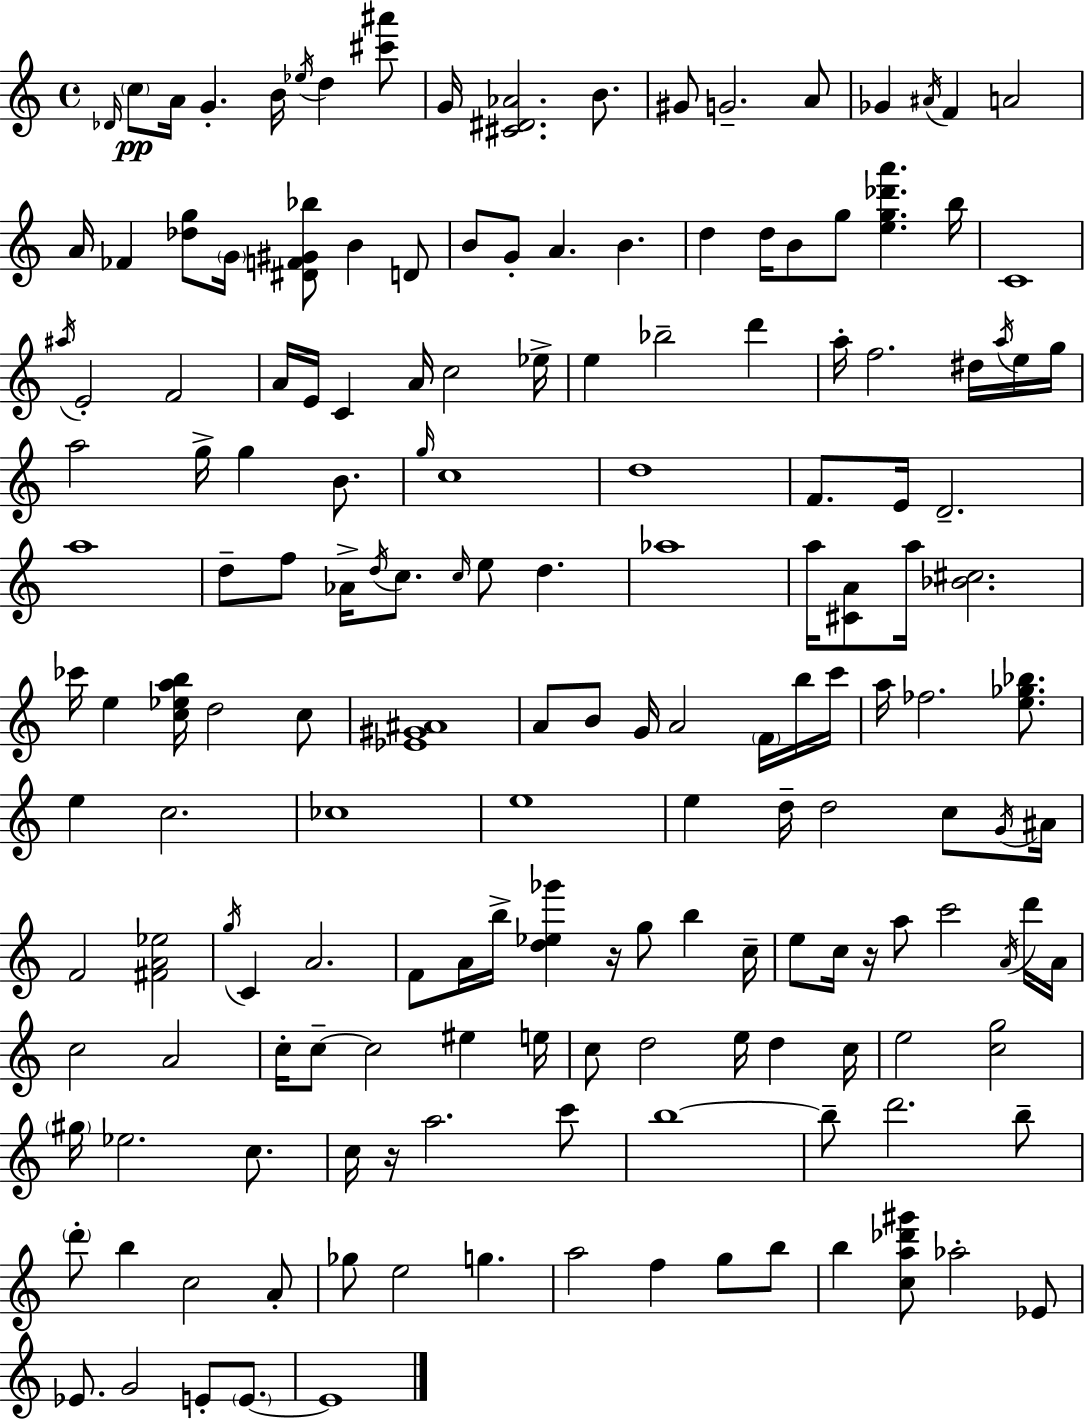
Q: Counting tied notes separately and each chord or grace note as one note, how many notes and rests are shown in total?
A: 170